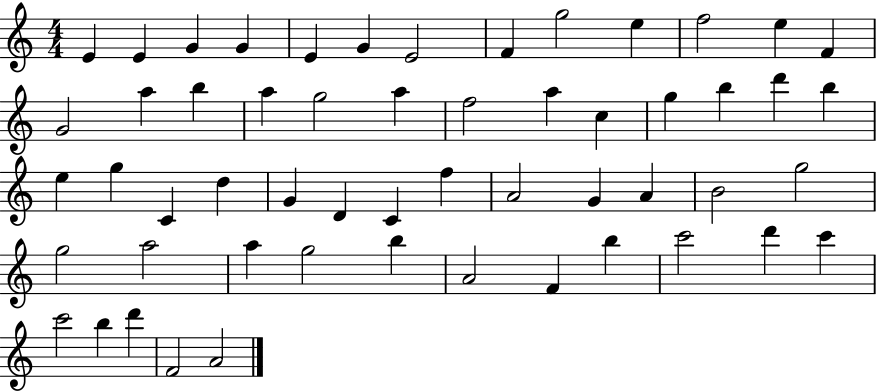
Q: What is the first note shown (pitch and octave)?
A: E4